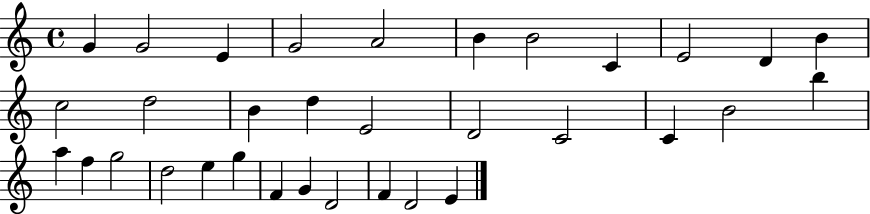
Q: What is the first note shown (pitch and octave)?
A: G4